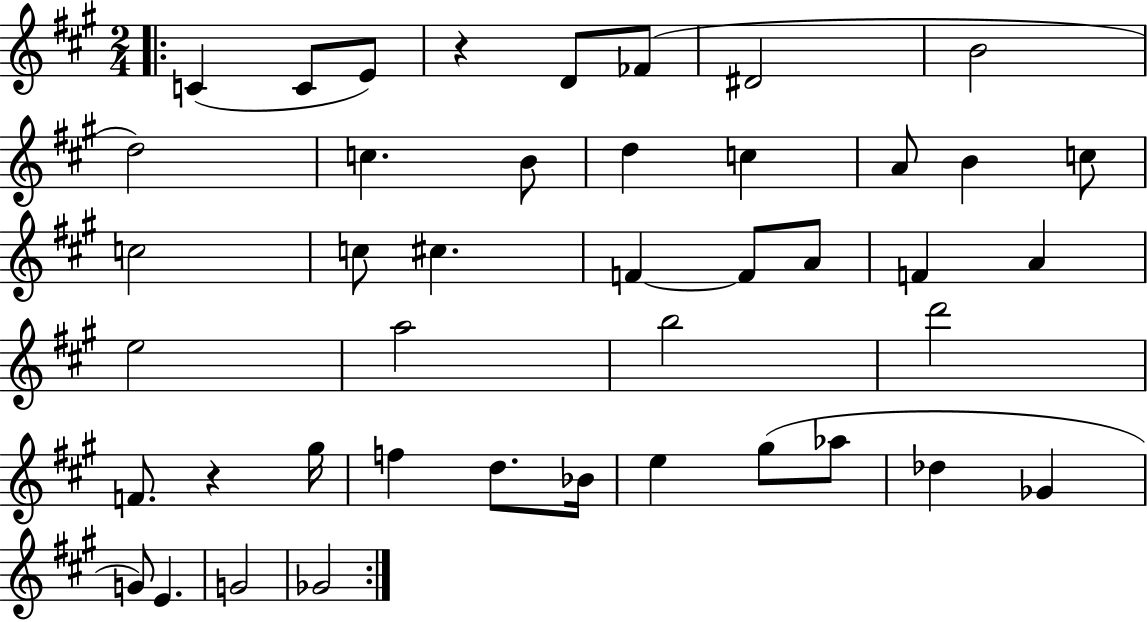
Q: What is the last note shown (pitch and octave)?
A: Gb4